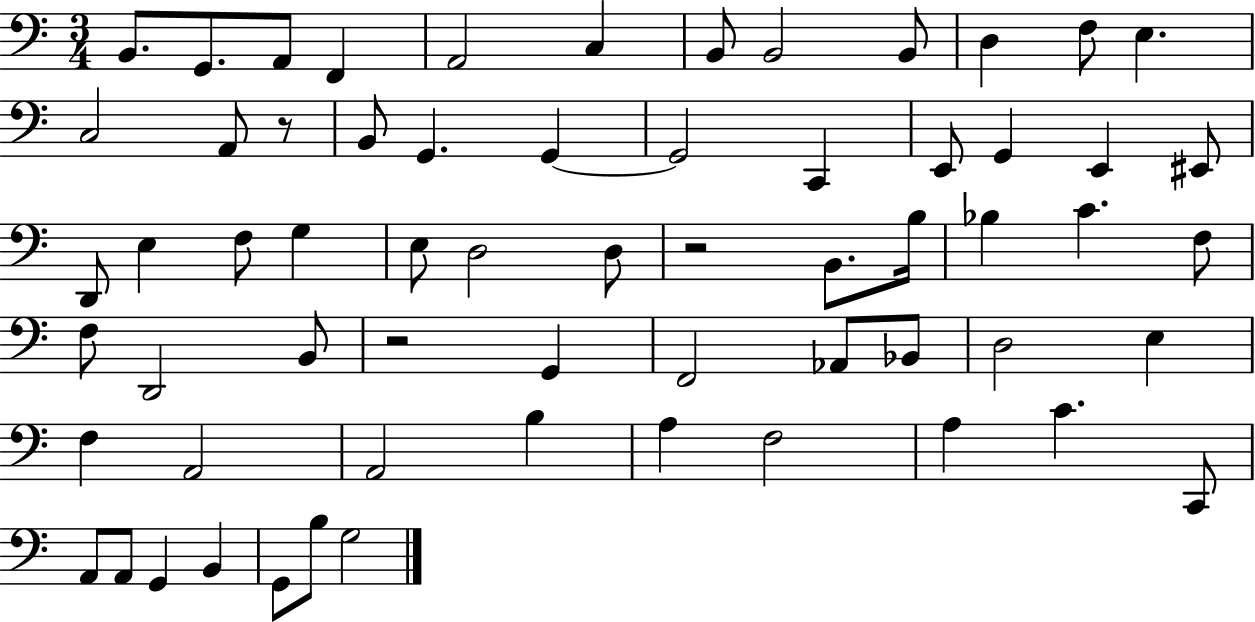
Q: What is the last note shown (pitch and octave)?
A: G3